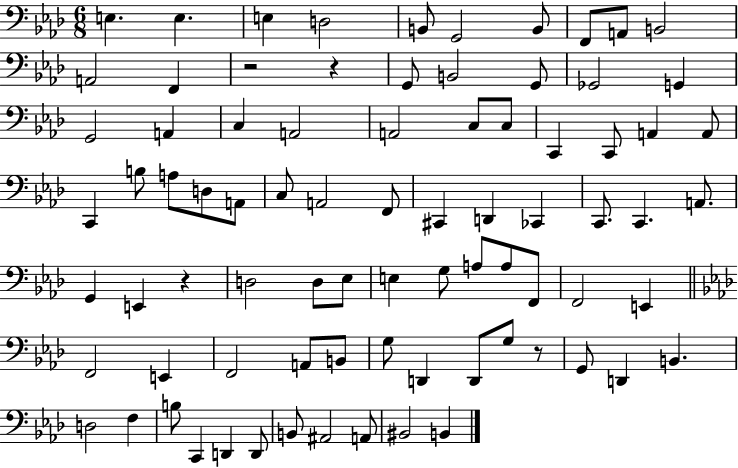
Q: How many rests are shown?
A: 4